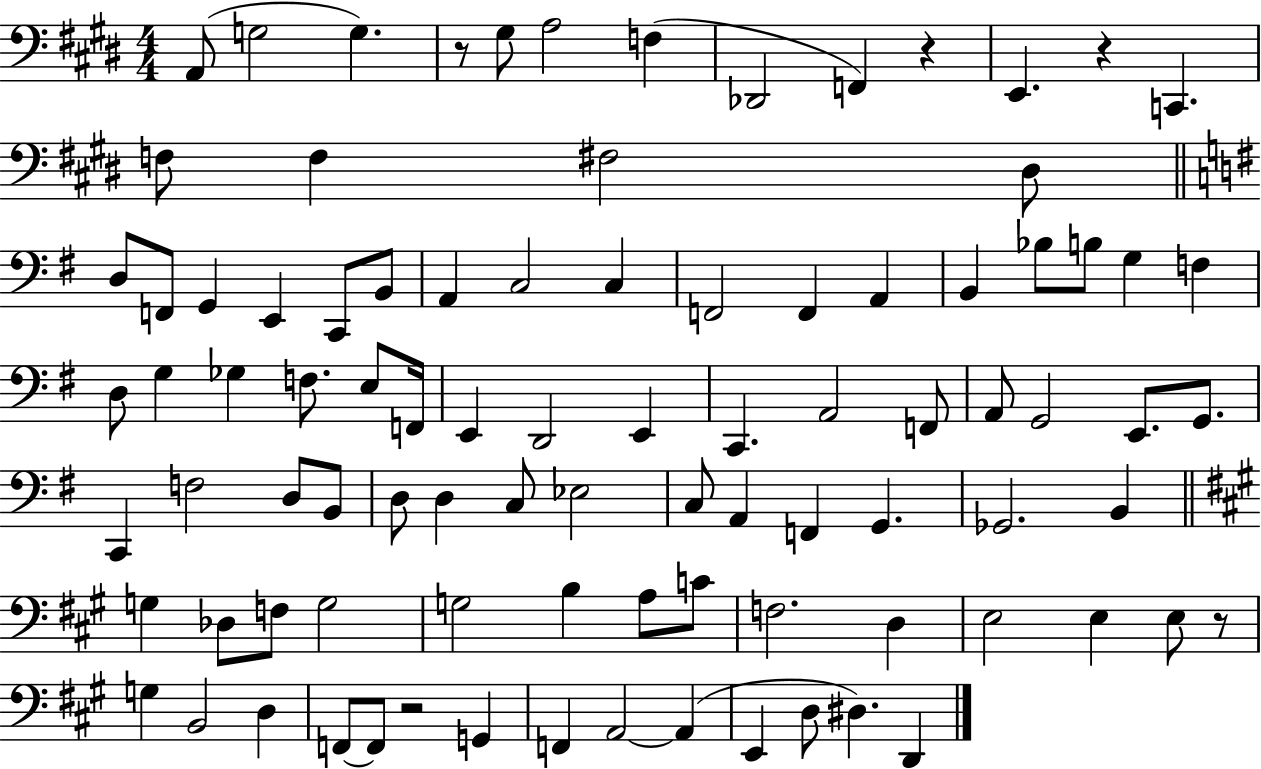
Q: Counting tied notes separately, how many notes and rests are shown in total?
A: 92